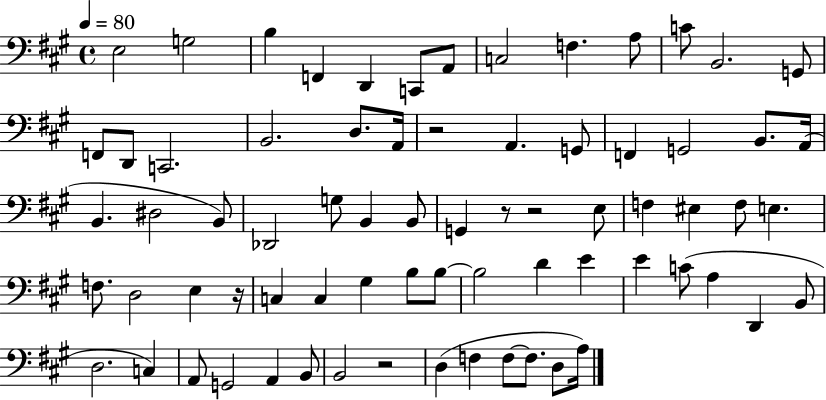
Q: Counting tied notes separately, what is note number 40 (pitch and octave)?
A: D3